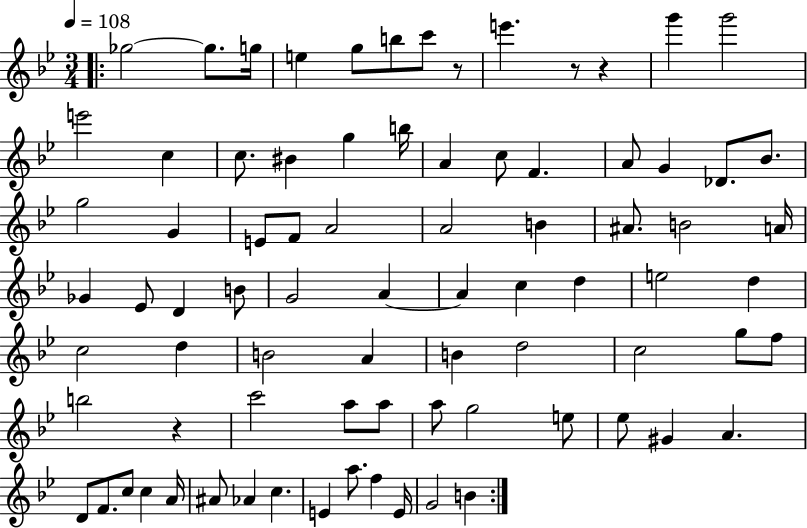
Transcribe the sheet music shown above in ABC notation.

X:1
T:
M:3/4
L:1/8
Q:1/4=108
K:Bb
|: _g4- _g3/2 =g/2 | =e2 g =b c' z | =e'3 z z2 | g'2 g'4 |
=e'4 c2 | c3/2 ^B2 g2 =b/2 | A2 c F3 | A G2 _D3/2 B3/2 |
g4 G2 | =E F A4 | A4 =B2 | ^A3/2 =B4 =A/2 |
_G2 E D2 =B | G4 A2- | A2 c2 d2 | =e4 d2 |
c4 d2 | =B4 A2 | =B2 d4 | c4 g f |
=b4 z2 | c'4 a a | a g4 =e | e ^G2 A3 |
D F3/2 c c2 A/2 | ^A _A2 c3 | =E2 a3/2 f2 =E/2 | G4 =B2 :|